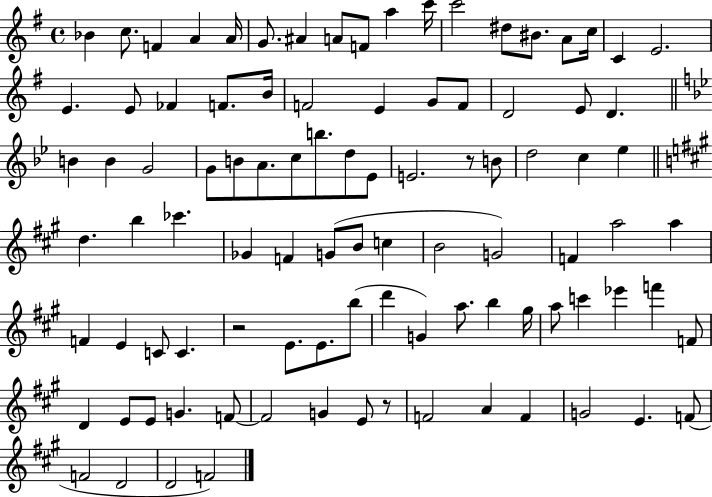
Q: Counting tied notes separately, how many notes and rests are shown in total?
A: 96